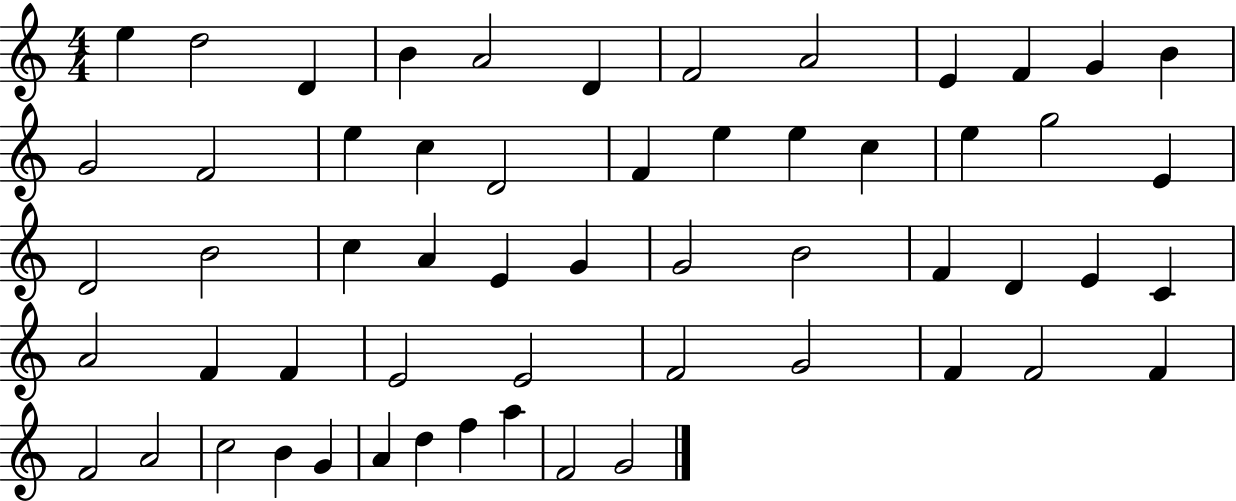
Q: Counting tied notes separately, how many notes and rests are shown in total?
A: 57